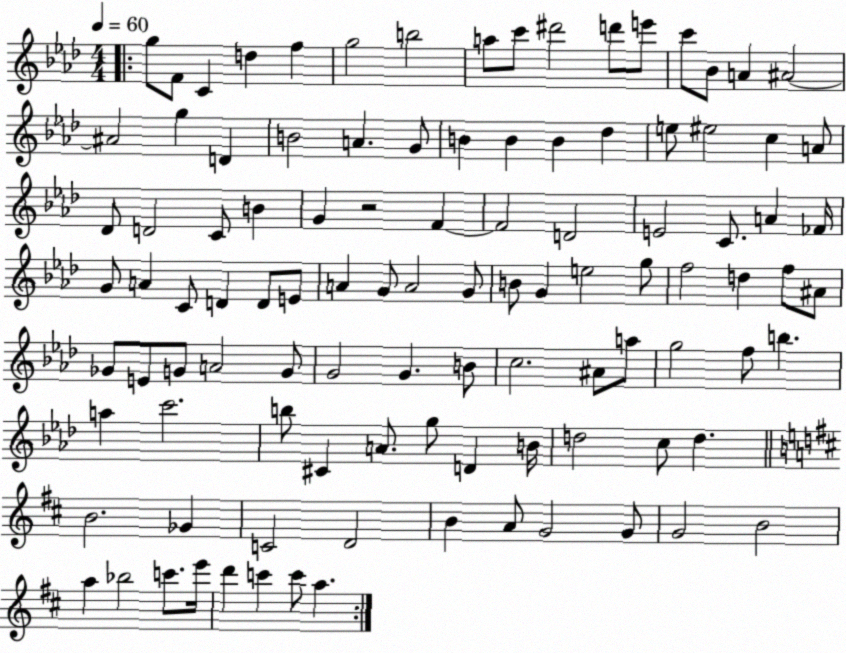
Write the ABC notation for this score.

X:1
T:
M:4/4
L:1/8
Q:1/4=60
K:Ab
|: g F C2 =d2 f2 | g4 =b4 | =a c' ^d'4 =d' =e' | c' B =A2 ^A4- |
^A4 g2 =D2 | =B4 =A3 G | =B2 =B2 =B2 d2 | =e ^e4 c2 =A |
D =D4 C =B2 | G2 z4 F2- | F4 =D4 | =E4 C3/2 =A2 _F/2 |
G =A2 C =D2 =D =E | =A2 G =A4 G | =B G2 =e4 g | f4 =d2 f ^A |
_G =E =G =A4 =G | G4 G3 =B | c6 ^A =a | g4 f =b3 |
=a2 c'6 | =b ^C2 =A3/2 g =D2 =B/2 | =d4 c =d3 ||
K:D
B6 _G2 | =C4 D4 | B2 A G4 G | G4 B4 |
a2 _b4 =c'3/2 e'/2 | d'2 =c'2 =c' a3 :|